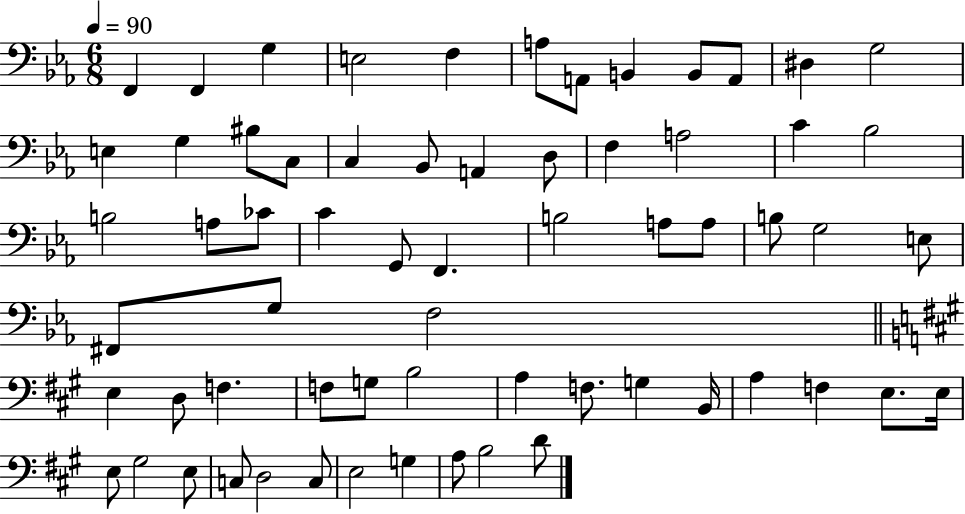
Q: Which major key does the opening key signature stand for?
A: Eb major